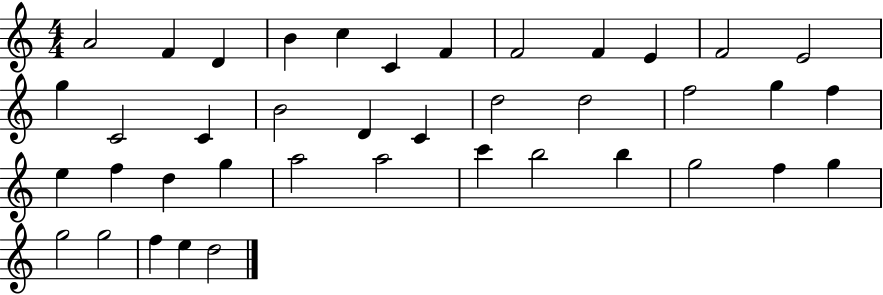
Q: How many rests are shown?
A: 0